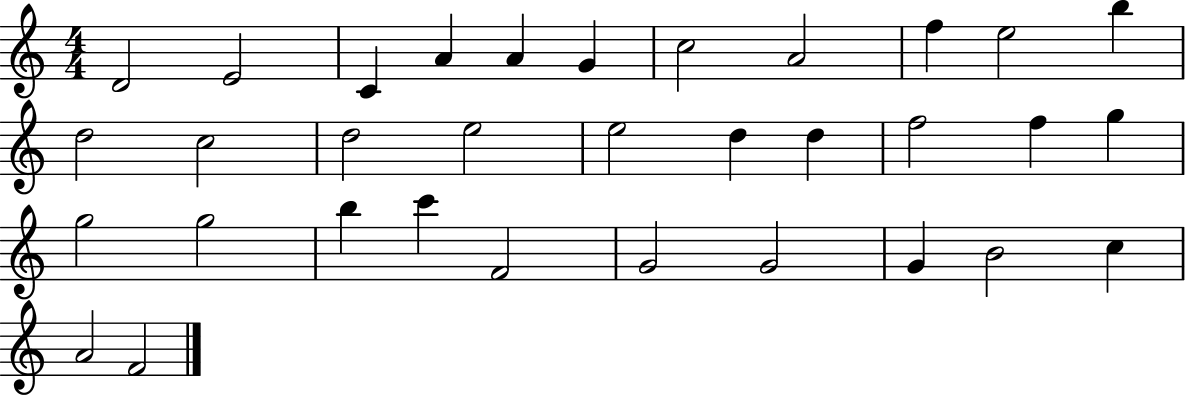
X:1
T:
M:4/4
L:1/8
K:C
D4 E4 | C2 A2 A2 G2 | c4 A4 | f2 e4 b2 |
d4 c4 | d4 e4 | e4 d2 d2 | f4 f2 g2 |
g4 g4 | b2 c'2 F4 | G4 G4 | G2 B4 c2 |
A4 F4 |]